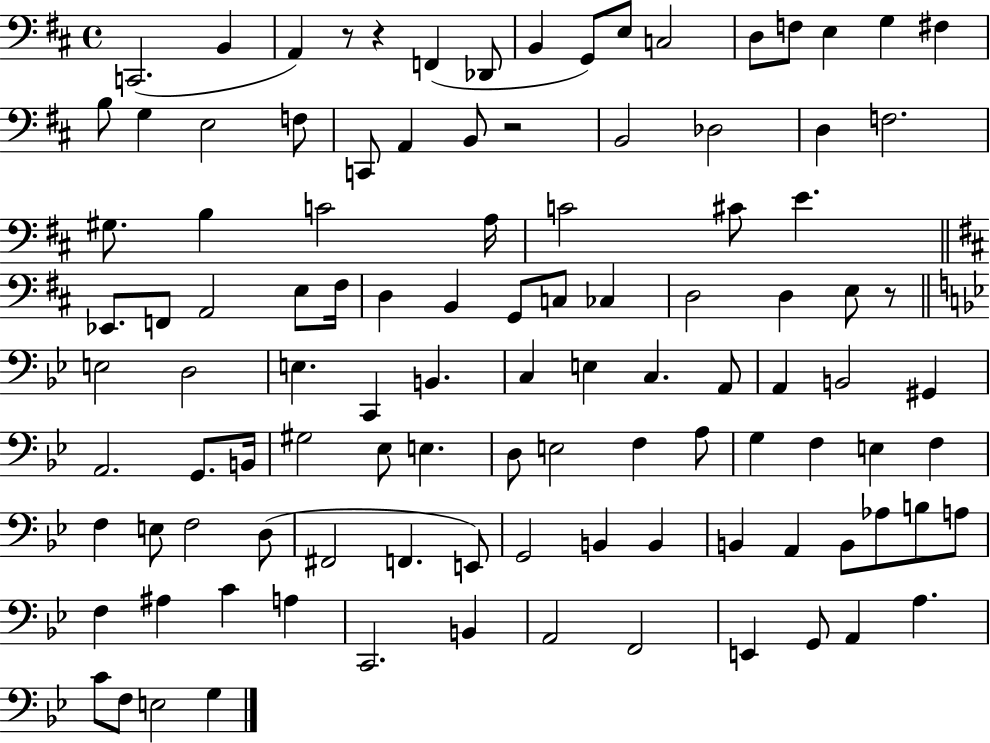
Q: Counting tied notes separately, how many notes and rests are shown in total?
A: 107